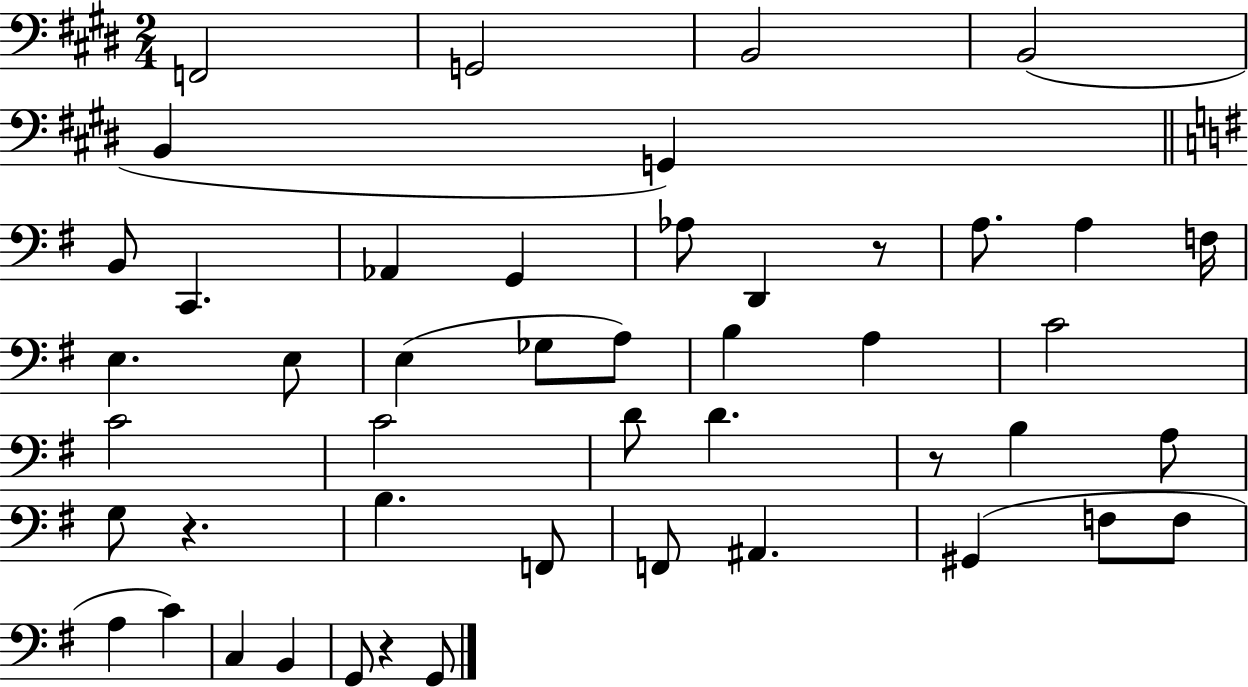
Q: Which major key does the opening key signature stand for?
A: E major